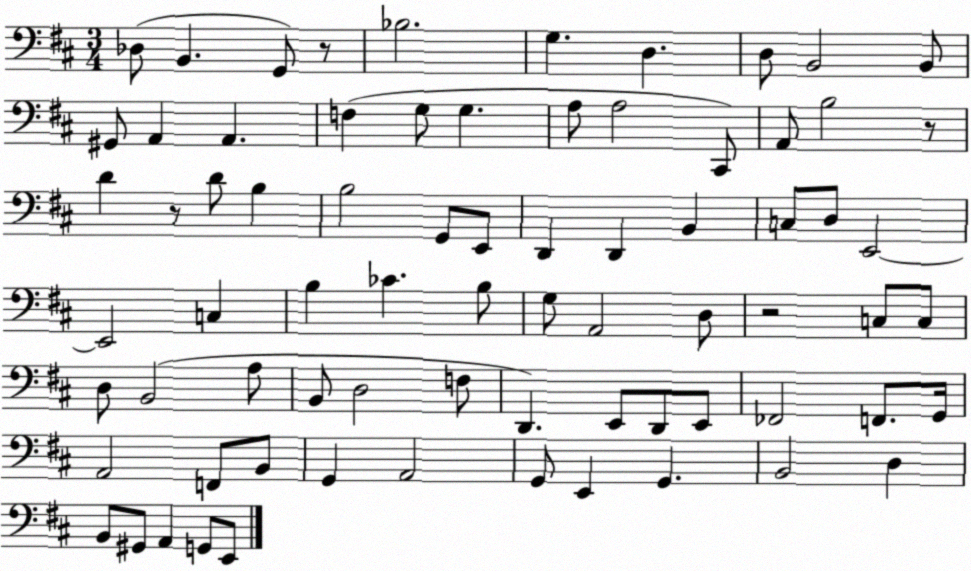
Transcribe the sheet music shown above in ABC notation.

X:1
T:
M:3/4
L:1/8
K:D clef=bass
(_D, B,,3 G,,) z | _B,6 | G,3 D,3 | D, B,,4 B,, |
^G,, A,,2 A,,3 | (=F,2 G, G,3 | A, A,4 C,,) | A,, B,4 z |
D2 z D B,2 | B,4 G,, E,, | D,,2 D,,2 B,,2 | =C, D, E,,4- |
E,,4 =C,2 | B,2 _C3 B, | G, A,,4 D, | z4 =C, =C, |
D, (B,,4 A, | B,, D,4 =F, | D,,3) E,, D,, E,, | _F,,4 =F,,3/2 G,,/2 |
A,,4 =F,, B,, | G,,2 A,,4 | G,, E,,2 G,,3 | B,,4 D,2 |
B,, ^G,, A,,2 =G,, E,, |]